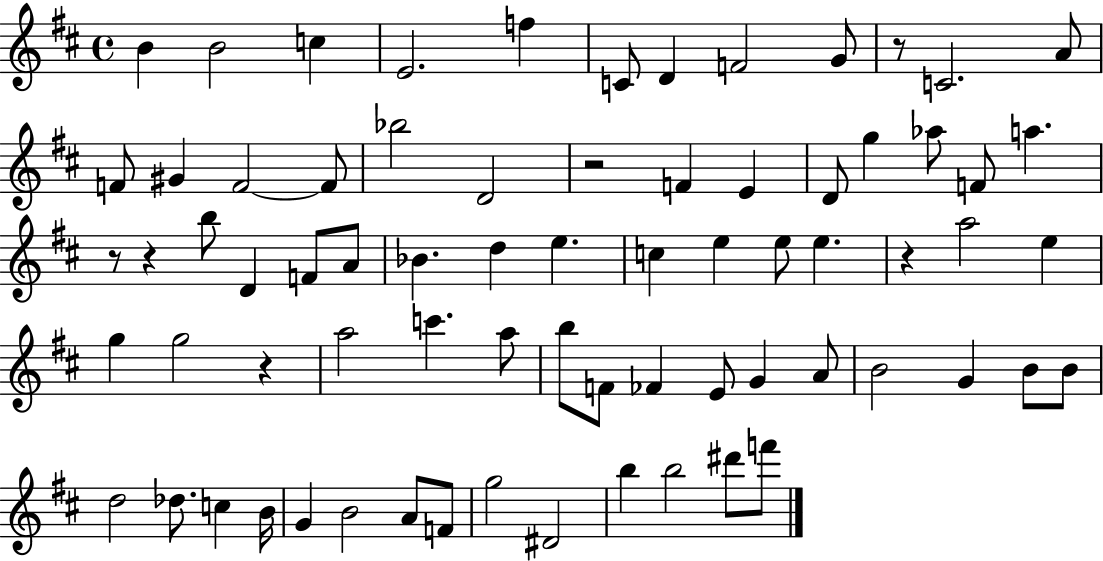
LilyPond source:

{
  \clef treble
  \time 4/4
  \defaultTimeSignature
  \key d \major
  b'4 b'2 c''4 | e'2. f''4 | c'8 d'4 f'2 g'8 | r8 c'2. a'8 | \break f'8 gis'4 f'2~ f'8 | bes''2 d'2 | r2 f'4 e'4 | d'8 g''4 aes''8 f'8 a''4. | \break r8 r4 b''8 d'4 f'8 a'8 | bes'4. d''4 e''4. | c''4 e''4 e''8 e''4. | r4 a''2 e''4 | \break g''4 g''2 r4 | a''2 c'''4. a''8 | b''8 f'8 fes'4 e'8 g'4 a'8 | b'2 g'4 b'8 b'8 | \break d''2 des''8. c''4 b'16 | g'4 b'2 a'8 f'8 | g''2 dis'2 | b''4 b''2 dis'''8 f'''8 | \break \bar "|."
}